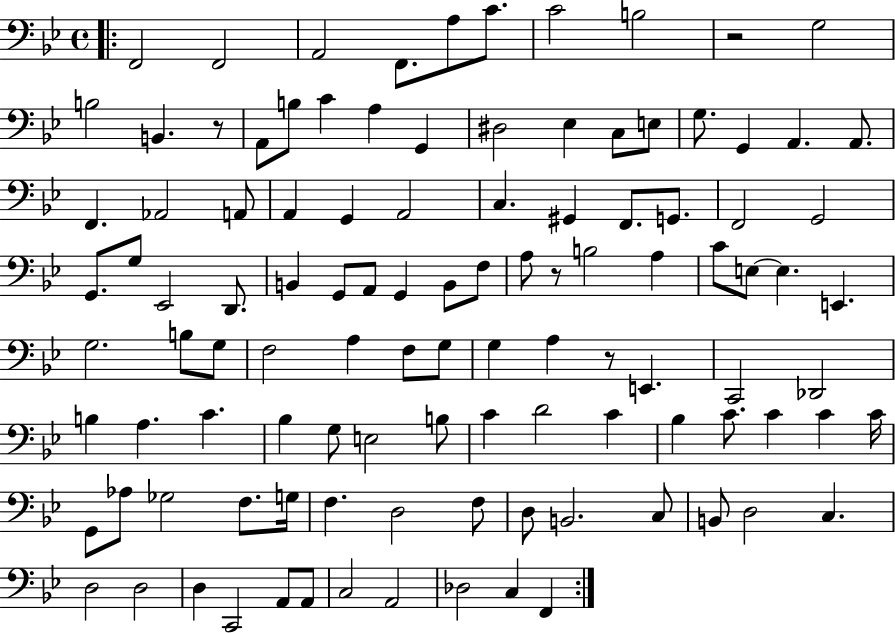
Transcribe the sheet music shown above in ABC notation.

X:1
T:
M:C
L:1/8
K:Bb clef=bass
|: F,,4 F,,4 | A,,4 F,,3/2 A, C3/2 | C4 =B,4 | z4 G,4 |
=B,4 =B,,3 z | A,, =B, C2 A,2 G,,2 | ^D,4 E,2 C, =E, | G,3/2 G,,2 A,,3 A,,3/2 |
F,,3 _A,,4 =A,, | A,,2 G,,2 A,,4 | C,3 ^G,,2 F,,3/2 =G,,3/2 | F,,4 G,,4 |
G,,3/2 G, E,,4 D,,3/2 | =B,,2 G,, A,, G,,2 =B,, F, | A, z =B,4 A,2 | C =E,- =E,3 =E,,3 |
G,6 =B, G, | F,4 A,2 F, G, | G,2 A,2 z =E,,3 | C,,4 _D,,4 |
=B,2 A,3 C3 | B,2 G, =E,4 =B, | C2 D4 C2 | B,2 C3/2 C2 C2 C/2 |
G,, _A, _G,4 F,3/2 =G,/2 | F,3 D,4 F, | D, =B,,6 C, | =B,, D,4 C,3 |
D,4 D,4 | D,2 C,,4 A,, A,, | C,4 A,,4 | _D,4 C,2 F,,2 :|